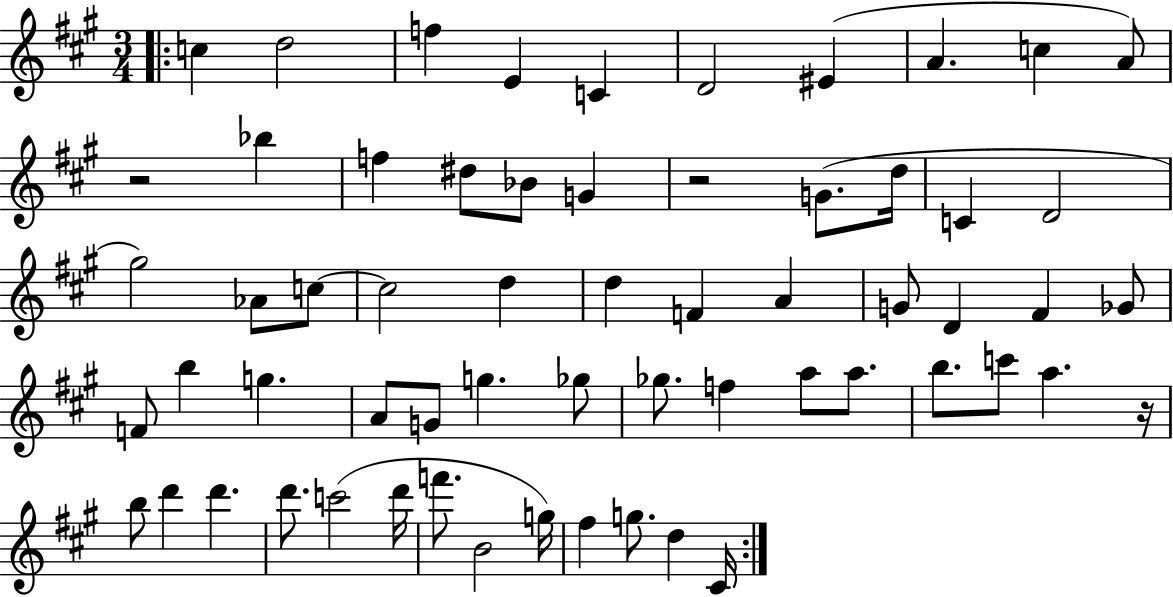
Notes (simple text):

C5/q D5/h F5/q E4/q C4/q D4/h E#4/q A4/q. C5/q A4/e R/h Bb5/q F5/q D#5/e Bb4/e G4/q R/h G4/e. D5/s C4/q D4/h G#5/h Ab4/e C5/e C5/h D5/q D5/q F4/q A4/q G4/e D4/q F#4/q Gb4/e F4/e B5/q G5/q. A4/e G4/e G5/q. Gb5/e Gb5/e. F5/q A5/e A5/e. B5/e. C6/e A5/q. R/s B5/e D6/q D6/q. D6/e. C6/h D6/s F6/e. B4/h G5/s F#5/q G5/e. D5/q C#4/s